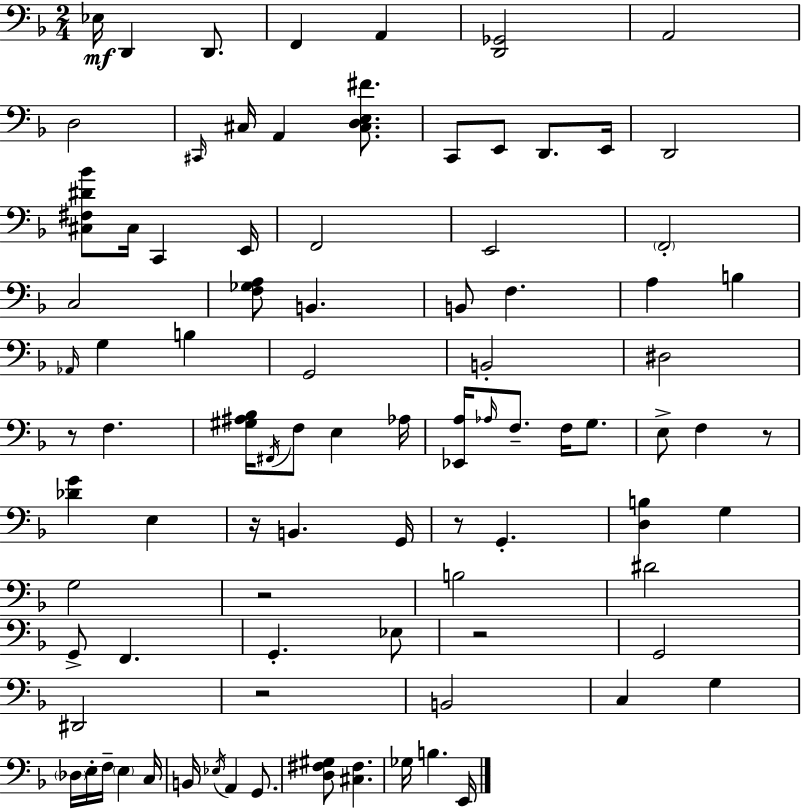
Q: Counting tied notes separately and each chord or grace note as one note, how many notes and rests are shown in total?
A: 90